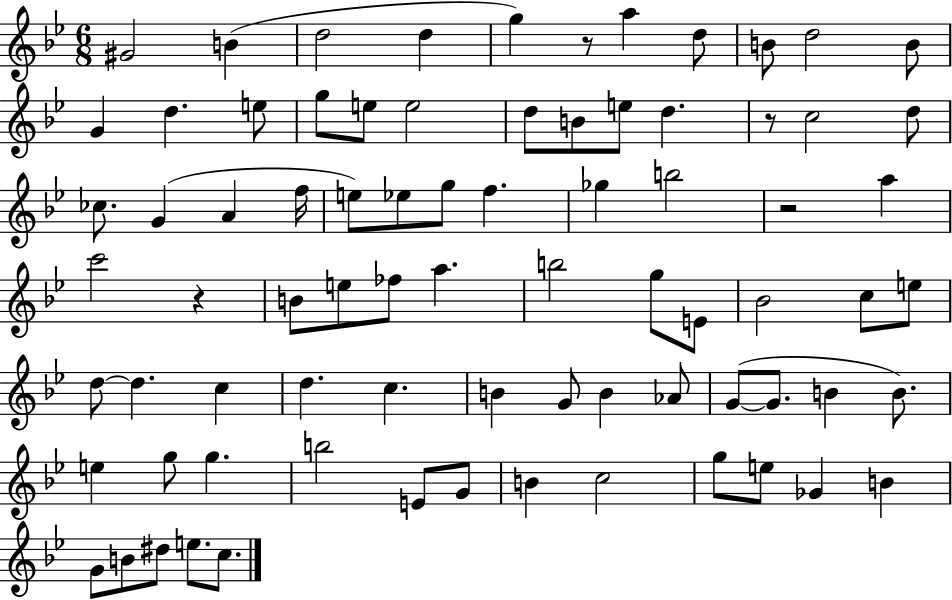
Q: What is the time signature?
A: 6/8